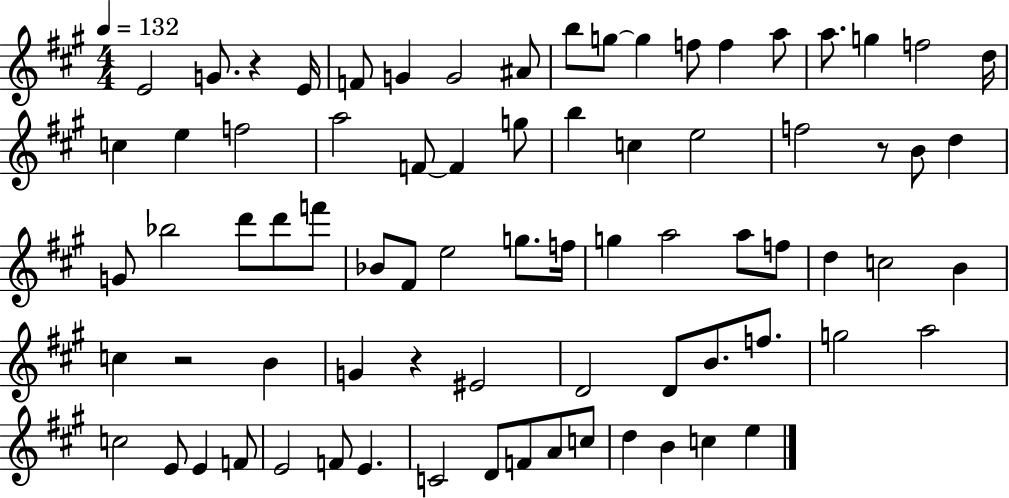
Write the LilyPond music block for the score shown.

{
  \clef treble
  \numericTimeSignature
  \time 4/4
  \key a \major
  \tempo 4 = 132
  e'2 g'8. r4 e'16 | f'8 g'4 g'2 ais'8 | b''8 g''8~ g''4 f''8 f''4 a''8 | a''8. g''4 f''2 d''16 | \break c''4 e''4 f''2 | a''2 f'8~ f'4 g''8 | b''4 c''4 e''2 | f''2 r8 b'8 d''4 | \break g'8 bes''2 d'''8 d'''8 f'''8 | bes'8 fis'8 e''2 g''8. f''16 | g''4 a''2 a''8 f''8 | d''4 c''2 b'4 | \break c''4 r2 b'4 | g'4 r4 eis'2 | d'2 d'8 b'8. f''8. | g''2 a''2 | \break c''2 e'8 e'4 f'8 | e'2 f'8 e'4. | c'2 d'8 f'8 a'8 c''8 | d''4 b'4 c''4 e''4 | \break \bar "|."
}